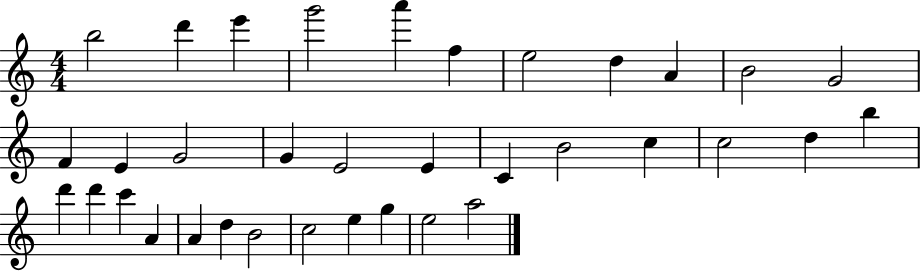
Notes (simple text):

B5/h D6/q E6/q G6/h A6/q F5/q E5/h D5/q A4/q B4/h G4/h F4/q E4/q G4/h G4/q E4/h E4/q C4/q B4/h C5/q C5/h D5/q B5/q D6/q D6/q C6/q A4/q A4/q D5/q B4/h C5/h E5/q G5/q E5/h A5/h